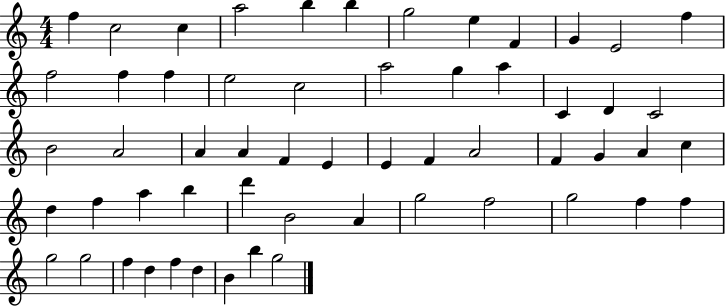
X:1
T:
M:4/4
L:1/8
K:C
f2 c4 c2 | a4 b2 b2 | g4 e2 F2 | G2 E4 f2 |
f4 f2 f2 | e4 c4 | a4 g2 a2 | C2 D2 C4 |
B4 A4 | A2 A2 F2 E2 | E2 F2 A4 | F2 G2 A2 c2 |
d2 f2 a2 b2 | d'2 B4 A2 | g4 f4 | g4 f2 f2 |
g4 g4 | f2 d2 f2 d2 | B2 b2 g4 |]